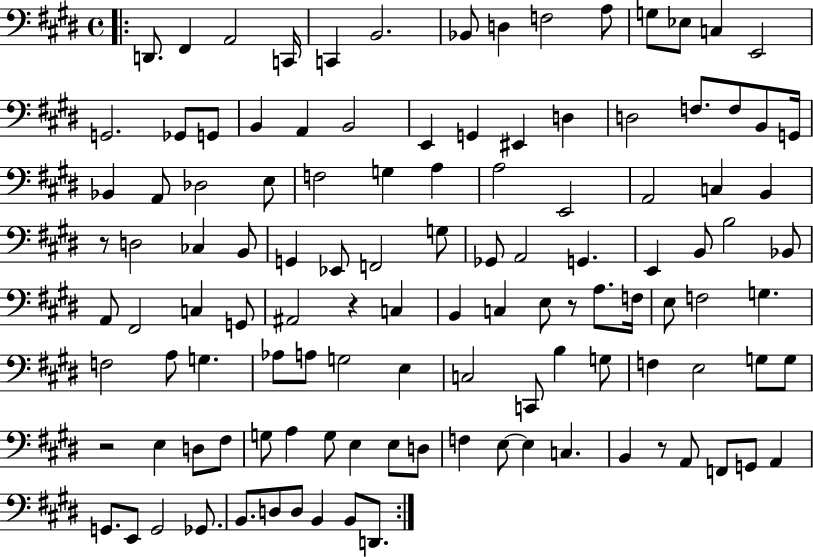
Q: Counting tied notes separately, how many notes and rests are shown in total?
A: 117